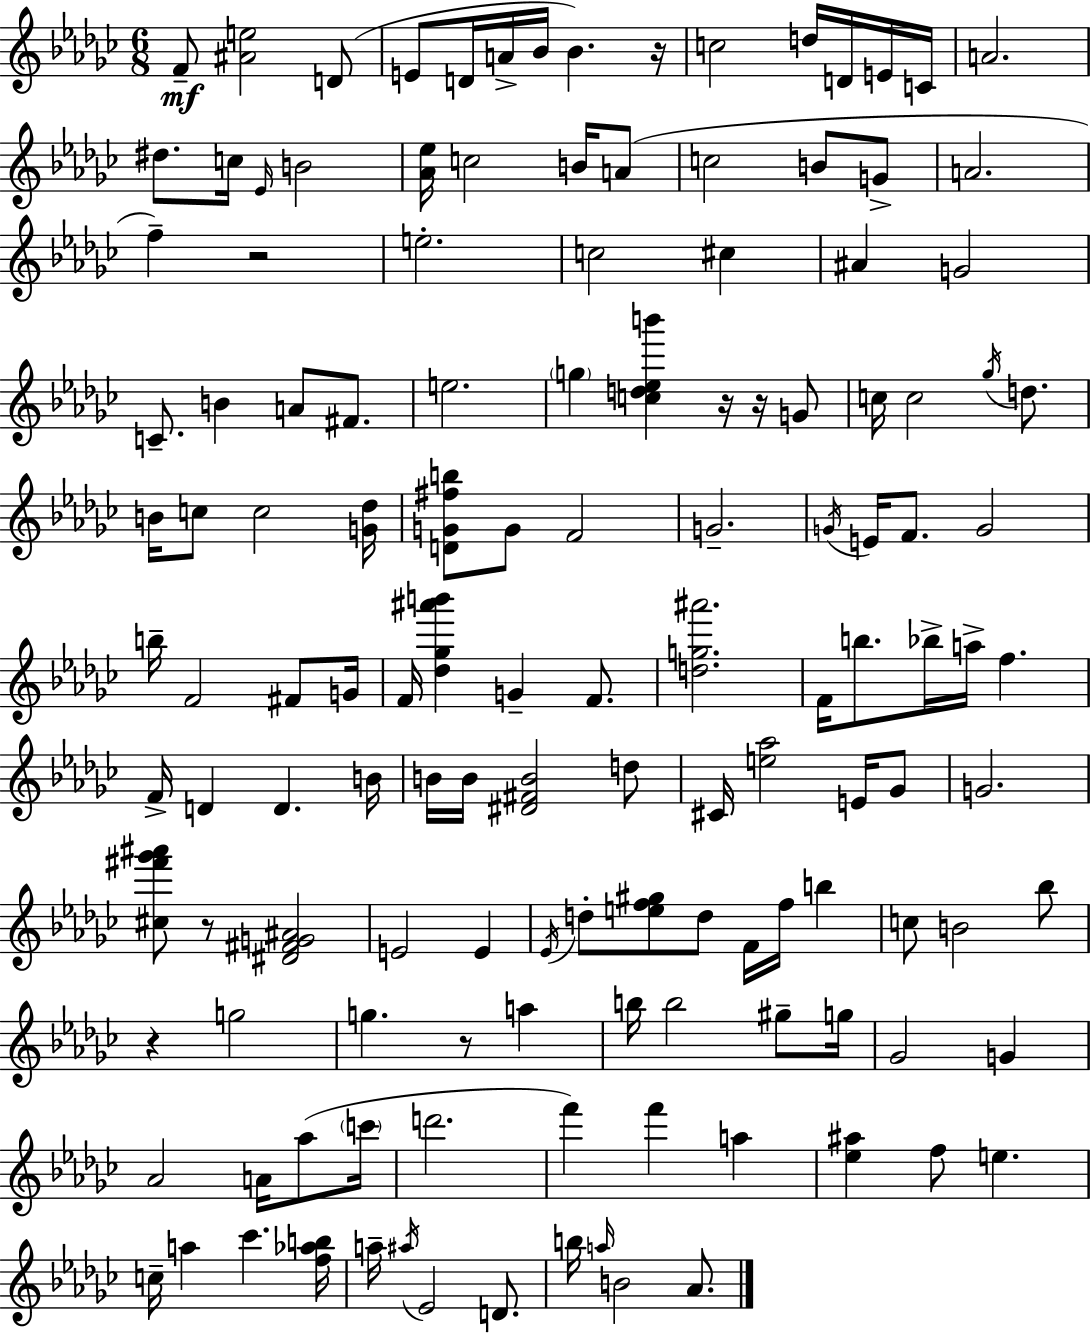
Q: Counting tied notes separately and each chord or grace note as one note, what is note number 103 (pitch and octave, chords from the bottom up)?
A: G#5